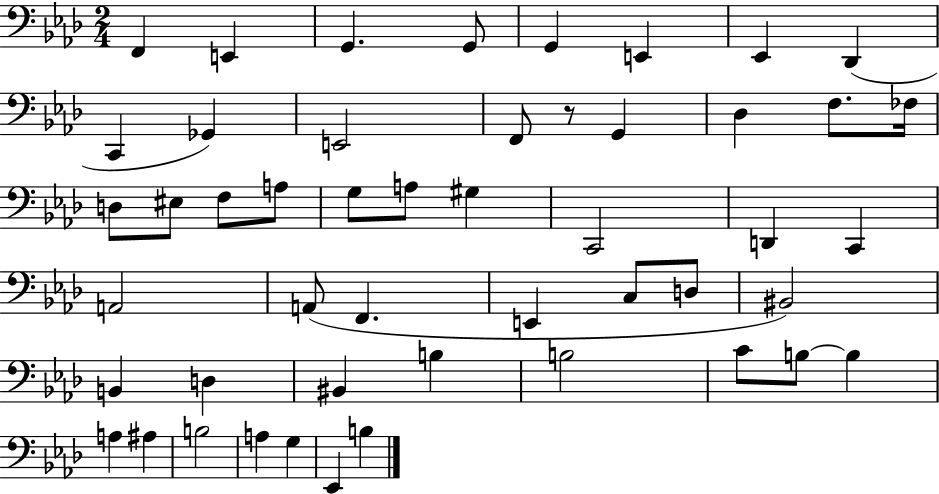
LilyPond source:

{
  \clef bass
  \numericTimeSignature
  \time 2/4
  \key aes \major
  f,4 e,4 | g,4. g,8 | g,4 e,4 | ees,4 des,4( | \break c,4 ges,4) | e,2 | f,8 r8 g,4 | des4 f8. fes16 | \break d8 eis8 f8 a8 | g8 a8 gis4 | c,2 | d,4 c,4 | \break a,2 | a,8( f,4. | e,4 c8 d8 | bis,2) | \break b,4 d4 | bis,4 b4 | b2 | c'8 b8~ b4 | \break a4 ais4 | b2 | a4 g4 | ees,4 b4 | \break \bar "|."
}